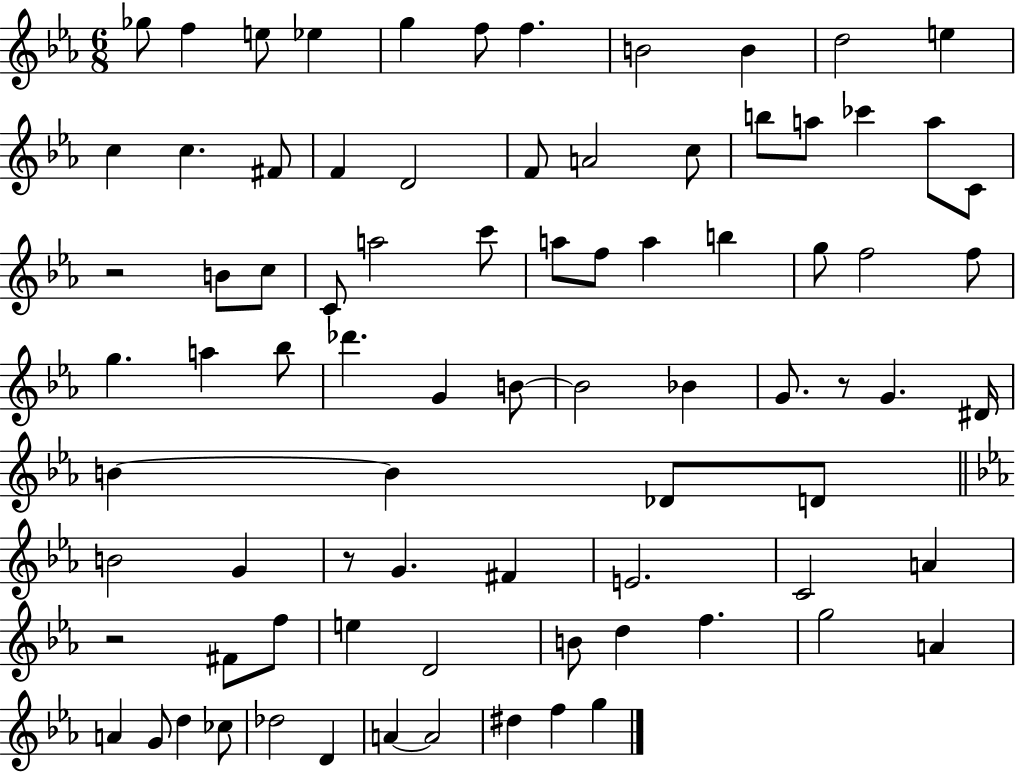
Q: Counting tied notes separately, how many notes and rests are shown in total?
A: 82